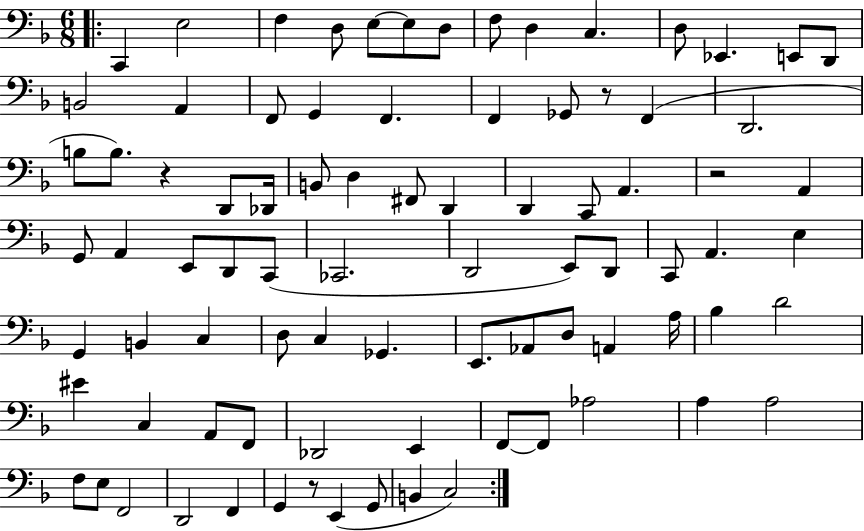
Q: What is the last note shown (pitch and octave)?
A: C3